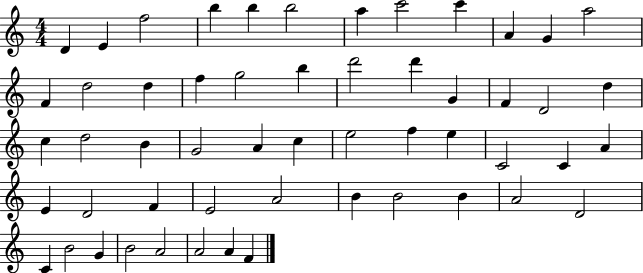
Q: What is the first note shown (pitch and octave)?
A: D4